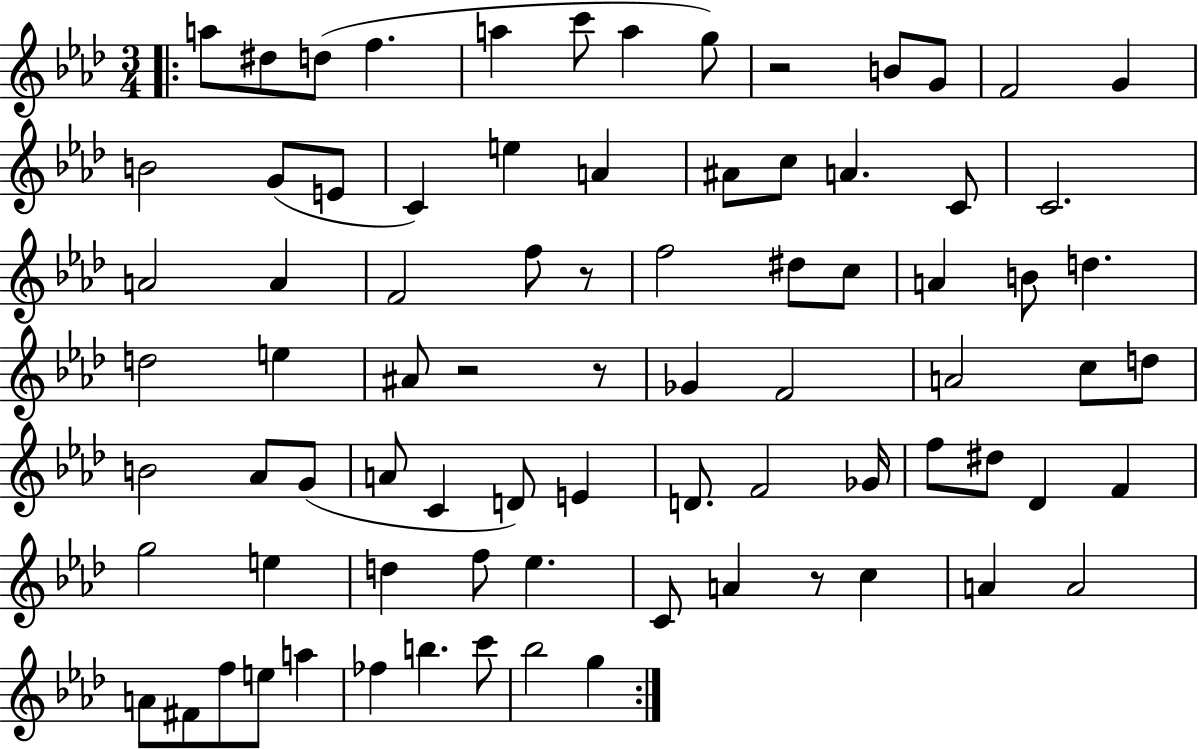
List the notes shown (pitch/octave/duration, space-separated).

A5/e D#5/e D5/e F5/q. A5/q C6/e A5/q G5/e R/h B4/e G4/e F4/h G4/q B4/h G4/e E4/e C4/q E5/q A4/q A#4/e C5/e A4/q. C4/e C4/h. A4/h A4/q F4/h F5/e R/e F5/h D#5/e C5/e A4/q B4/e D5/q. D5/h E5/q A#4/e R/h R/e Gb4/q F4/h A4/h C5/e D5/e B4/h Ab4/e G4/e A4/e C4/q D4/e E4/q D4/e. F4/h Gb4/s F5/e D#5/e Db4/q F4/q G5/h E5/q D5/q F5/e Eb5/q. C4/e A4/q R/e C5/q A4/q A4/h A4/e F#4/e F5/e E5/e A5/q Fb5/q B5/q. C6/e Bb5/h G5/q